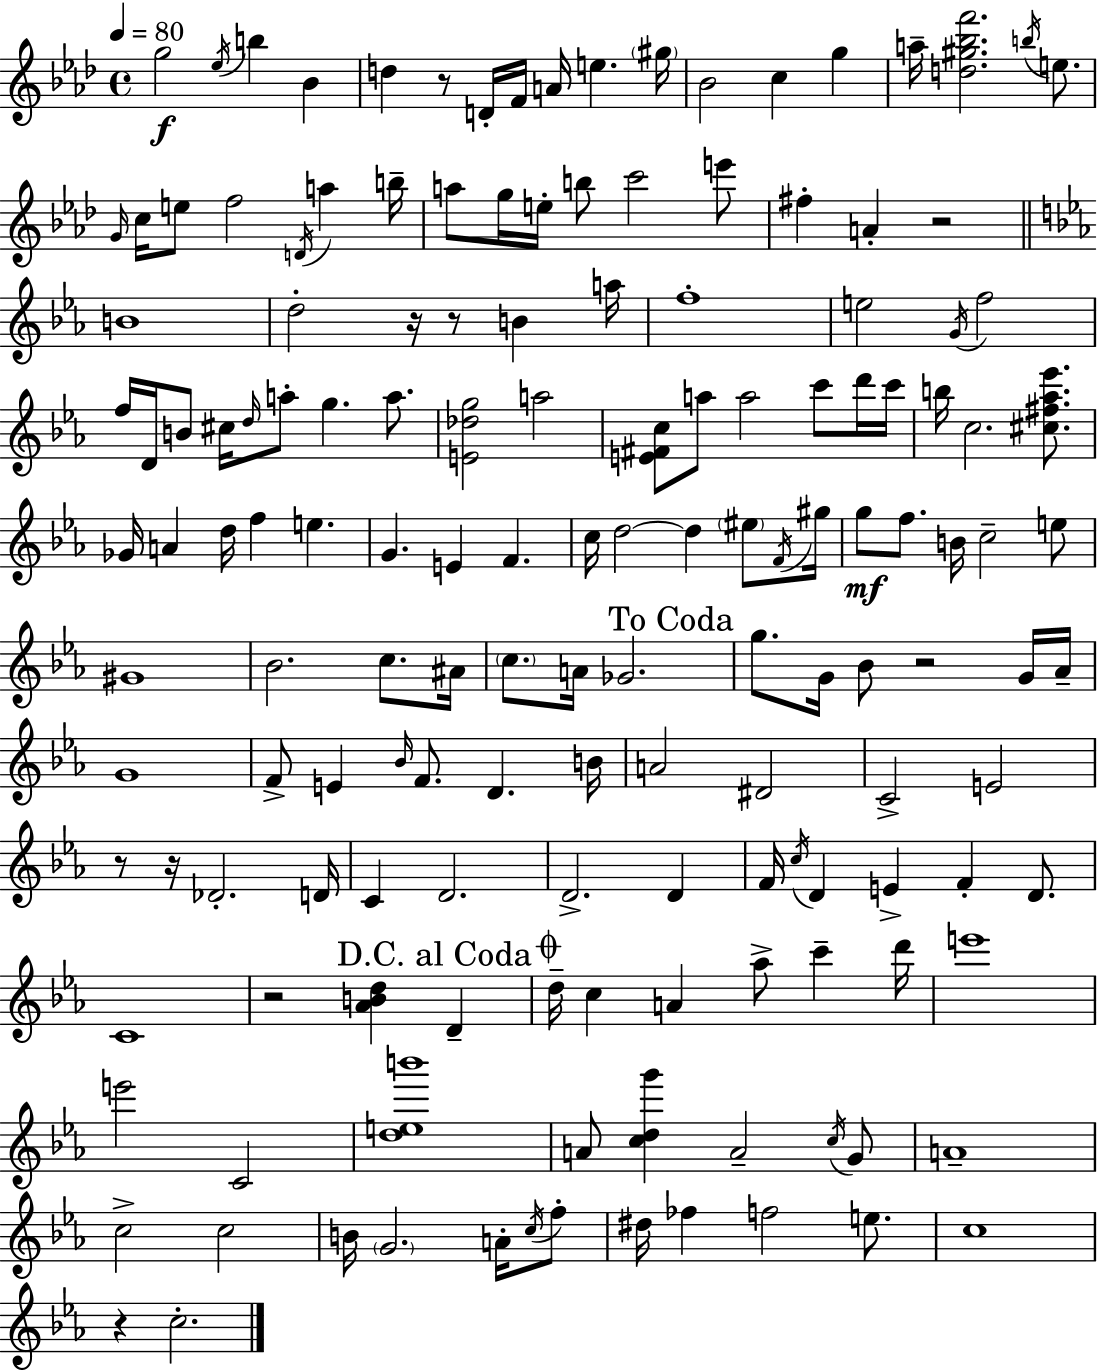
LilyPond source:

{
  \clef treble
  \time 4/4
  \defaultTimeSignature
  \key f \minor
  \tempo 4 = 80
  g''2\f \acciaccatura { ees''16 } b''4 bes'4 | d''4 r8 d'16-. f'16 a'16 e''4. \parenthesize gis''16 | bes'2 c''4 g''4 | a''16-- <d'' gis'' bes'' f'''>2. \acciaccatura { b''16 } e''8. | \break \grace { g'16 } c''16 e''8 f''2 \acciaccatura { d'16 } a''4 b''16-- | a''8 g''16 e''16-. b''8 c'''2 e'''8 | fis''4-. a'4-. r2 | \bar "||" \break \key ees \major b'1 | d''2-. r16 r8 b'4 a''16 | f''1-. | e''2 \acciaccatura { g'16 } f''2 | \break f''16 d'16 b'8 cis''16 \grace { d''16 } a''8-. g''4. a''8. | <e' des'' g''>2 a''2 | <e' fis' c''>8 a''8 a''2 c'''8 d'''16 c'''16 | b''16 c''2. <cis'' fis'' aes'' ees'''>8. | \break ges'16 a'4 d''16 f''4 e''4. | g'4. e'4 f'4. | c''16 d''2~ d''4 \parenthesize eis''8 \acciaccatura { f'16 } gis''16 | g''8\mf f''8. b'16 c''2-- e''8 | \break gis'1 | bes'2. c''8. ais'16 | \parenthesize c''8. a'16 ges'2. | \once \override Score.RehearsalMark.break-visibility = #begin-of-line-invisible \once \override Score.RehearsalMark.self-alignment-X = #RIGHT \mark "To Coda" g''8. g'16 bes'8 r2 g'16 aes'16-- | \break g'1 | f'8-> e'4 \grace { bes'16 } f'8. d'4. b'16 | a'2 dis'2 | c'2-> e'2 | \break r8 r16 des'2.-. d'16 | c'4 d'2. | d'2.-> d'4 | f'16 \acciaccatura { c''16 } d'4 e'4-> f'4-. d'8. | \break c'1 | r2 <aes' b' d''>4 d'4-- | \once \override Score.RehearsalMark.break-visibility = #begin-of-line-invisible \once \override Score.RehearsalMark.self-alignment-X = #RIGHT \mark "D.C. al Coda" <>^\markup { \musicglyph "scripts.coda" } d''16-- c''4 a'4 aes''8-> c'''4-- d'''16 | e'''1 | \break e'''2 c'2 | <d'' e'' b'''>1 | a'8 <c'' d'' g'''>4 a'2-- \acciaccatura { c''16 } g'8 | a'1-- | \break c''2-> c''2 | b'16 \parenthesize g'2. a'16-. \acciaccatura { c''16 } f''8-. | dis''16 fes''4 f''2 e''8. | c''1 | \break r4 c''2.-. | \bar "|."
}